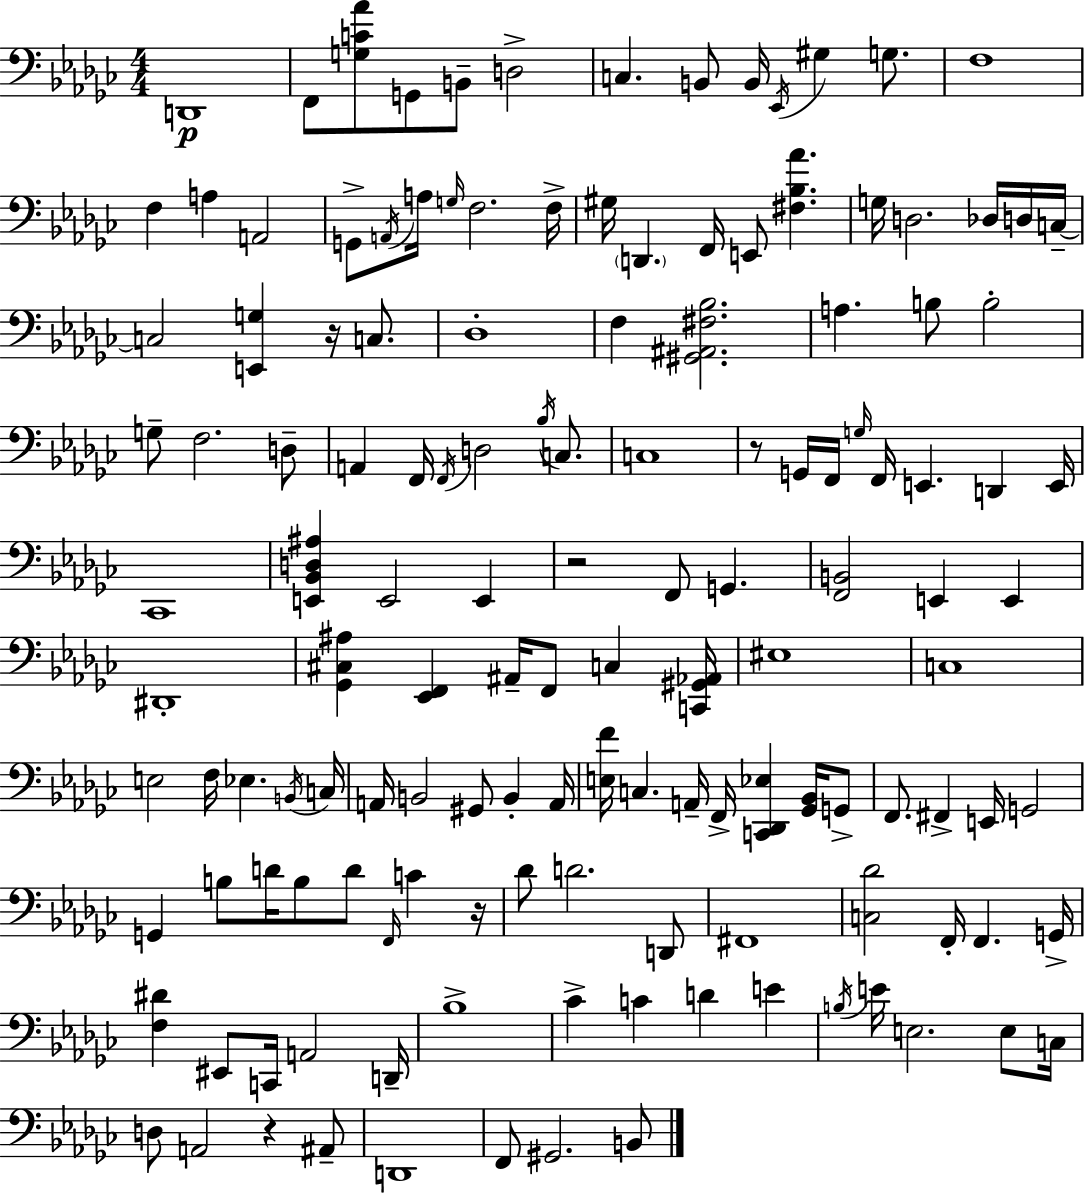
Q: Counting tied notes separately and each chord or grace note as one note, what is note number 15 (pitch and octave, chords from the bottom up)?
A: A3